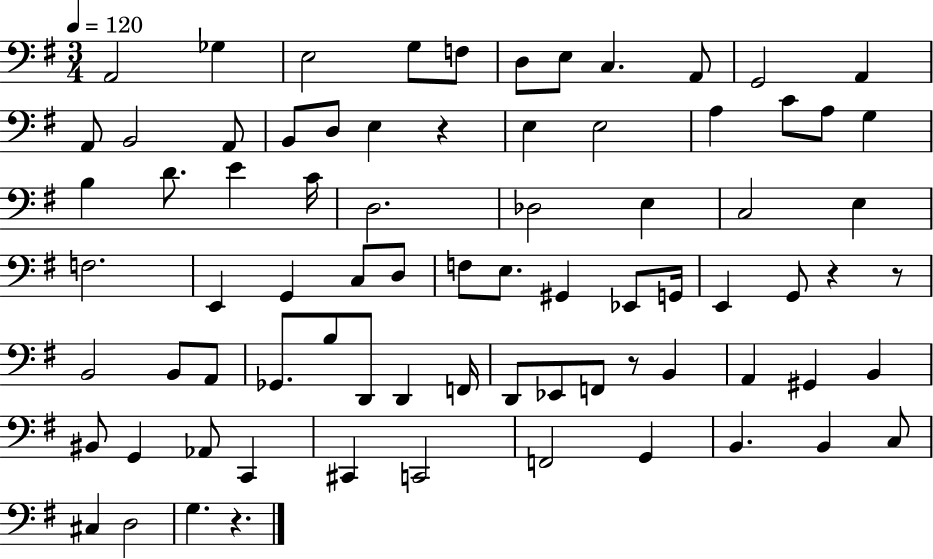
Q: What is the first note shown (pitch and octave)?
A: A2